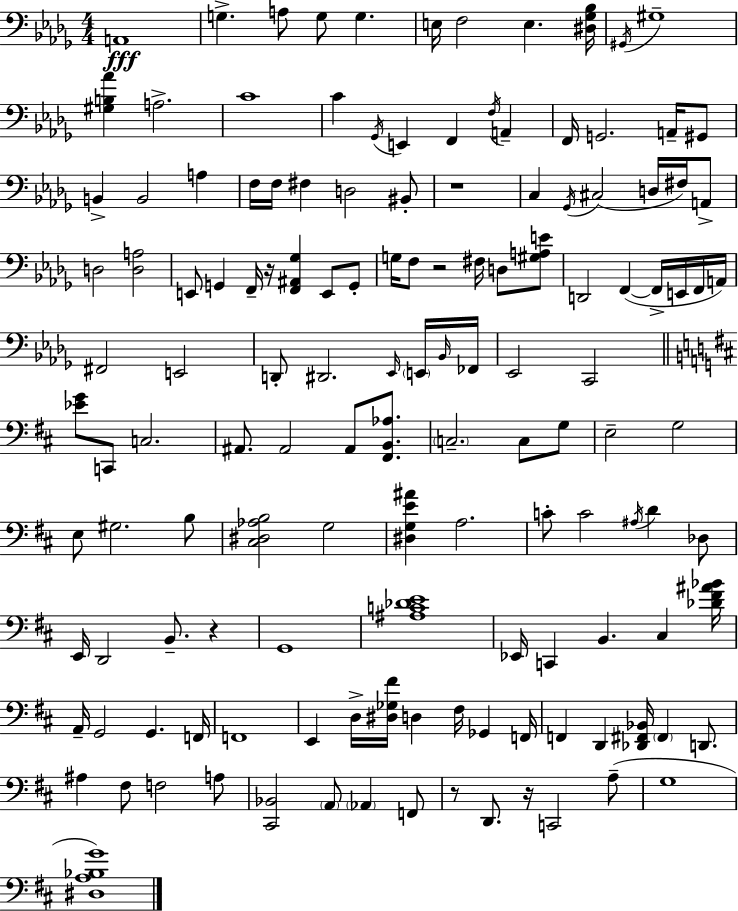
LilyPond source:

{
  \clef bass
  \numericTimeSignature
  \time 4/4
  \key bes \minor
  a,1\fff | g4.-> a8 g8 g4. | e16 f2 e4. <dis ges bes>16 | \acciaccatura { gis,16 } gis1-- | \break <gis b aes'>4 a2.-> | c'1 | c'4 \acciaccatura { ges,16 } e,4 f,4 \acciaccatura { f16 } a,4-- | f,16 g,2. a,16-- gis,8 | \break b,4-> b,2 a4 | f16 f16 fis4 d2 bis,8-. | r1 | c4 \acciaccatura { ges,16 } cis2( d16 fis16) a,8-> | \break d2 <d a>2 | e,8 g,4 f,16-- r16 <f, ais, ges>4 e,8 g,8-. | g16 f8 r2 fis16 d8 <gis a e'>8 | d,2 f,4~( f,16-> e,16 f,16 a,16) | \break fis,2 e,2 | d,8-. dis,2. \grace { ees,16 } \parenthesize e,16 \grace { bes,16 } fes,16 | ees,2 c,2 | \bar "||" \break \key b \minor <ees' g'>8 c,8 c2. | ais,8. ais,2 ais,8 <fis, b, aes>8. | \parenthesize c2.-- c8 g8 | e2-- g2 | \break e8 gis2. b8 | <cis dis aes b>2 g2 | <dis g e' ais'>4 a2. | c'8-. c'2 \acciaccatura { ais16 } d'4 des8 | \break e,16 d,2 b,8.-- r4 | g,1 | <ais c' des' e'>1 | ees,16 c,4 b,4. cis4 <des' fis' ais' bes'>16 | \break a,16-- g,2 g,4. f,16 | f,1 | e,4 d16-> <dis ges fis'>16 d4 fis16 ges,4 f,16 | f,4 d,4 <des, fis, bes,>16 \parenthesize fis,4 d,8. | \break ais4 fis8 f2 a8 | <cis, bes,>2 \parenthesize a,8 \parenthesize aes,4 f,8 | r8 d,8. r16 c,2 a8--( | g1 | \break <dis a bes g'>1) | \bar "|."
}